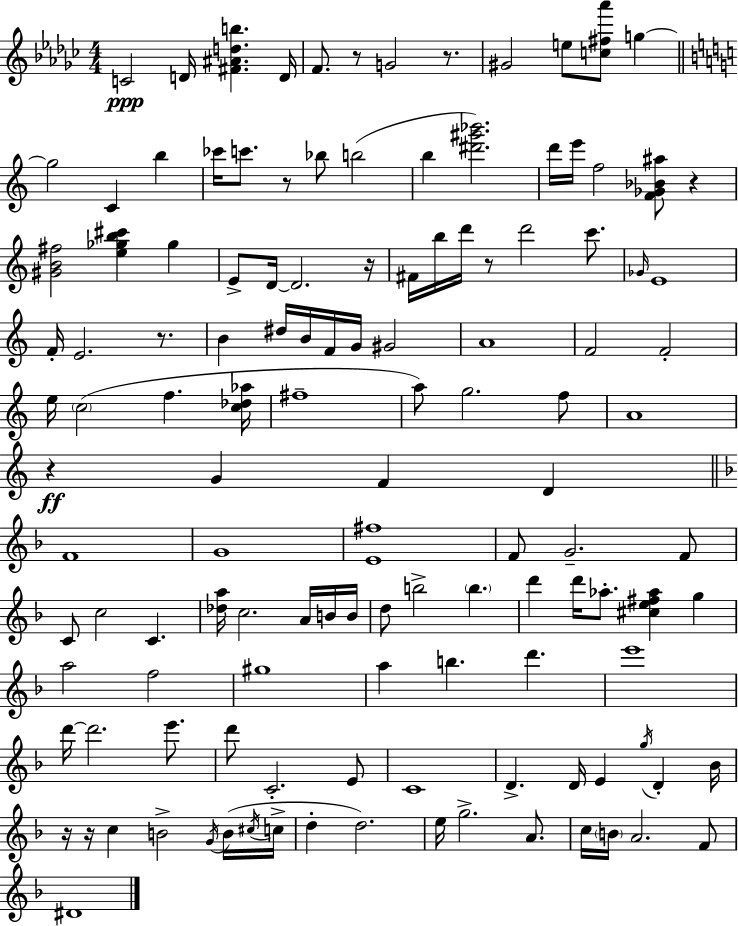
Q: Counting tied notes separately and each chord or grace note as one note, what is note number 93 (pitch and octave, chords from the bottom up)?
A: C4